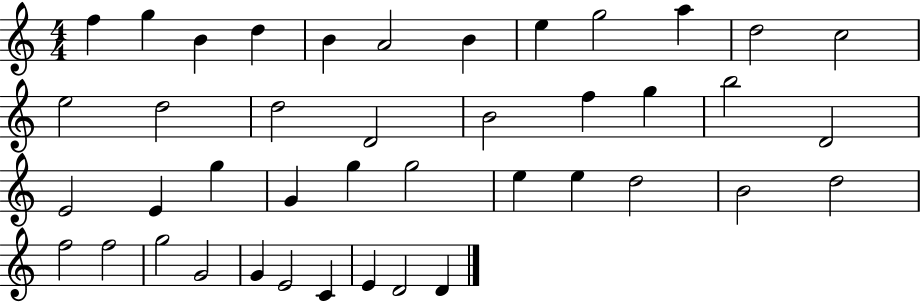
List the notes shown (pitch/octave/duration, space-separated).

F5/q G5/q B4/q D5/q B4/q A4/h B4/q E5/q G5/h A5/q D5/h C5/h E5/h D5/h D5/h D4/h B4/h F5/q G5/q B5/h D4/h E4/h E4/q G5/q G4/q G5/q G5/h E5/q E5/q D5/h B4/h D5/h F5/h F5/h G5/h G4/h G4/q E4/h C4/q E4/q D4/h D4/q